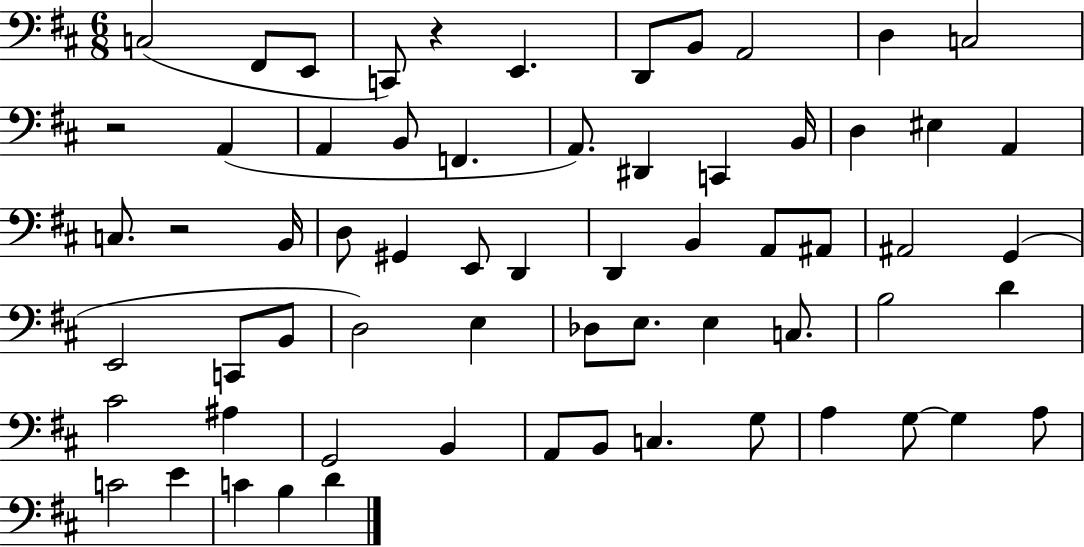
{
  \clef bass
  \numericTimeSignature
  \time 6/8
  \key d \major
  c2( fis,8 e,8 | c,8) r4 e,4. | d,8 b,8 a,2 | d4 c2 | \break r2 a,4( | a,4 b,8 f,4. | a,8.) dis,4 c,4 b,16 | d4 eis4 a,4 | \break c8. r2 b,16 | d8 gis,4 e,8 d,4 | d,4 b,4 a,8 ais,8 | ais,2 g,4( | \break e,2 c,8 b,8 | d2) e4 | des8 e8. e4 c8. | b2 d'4 | \break cis'2 ais4 | g,2 b,4 | a,8 b,8 c4. g8 | a4 g8~ g4 a8 | \break c'2 e'4 | c'4 b4 d'4 | \bar "|."
}